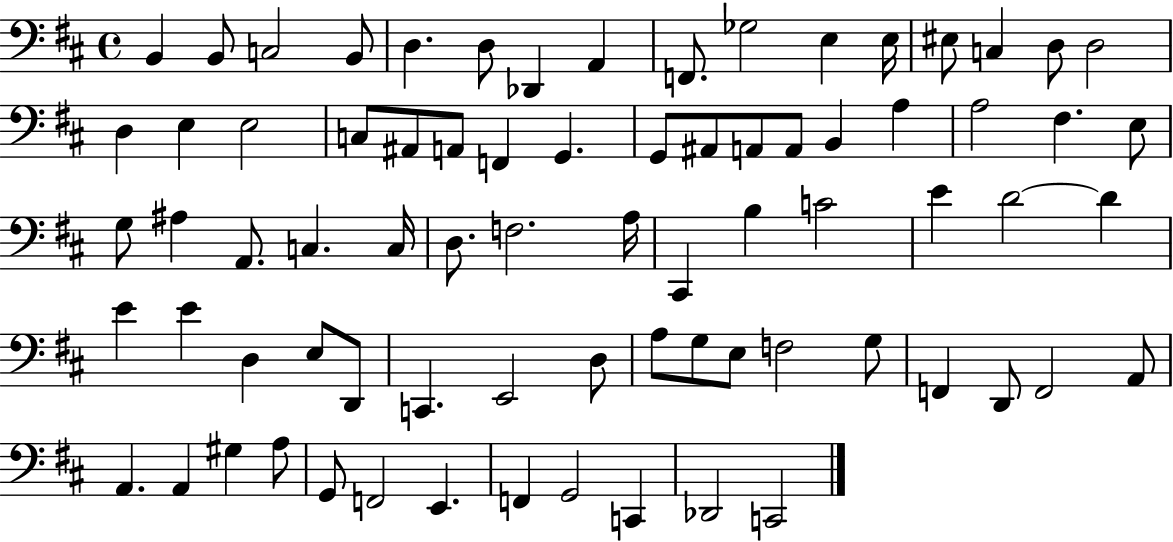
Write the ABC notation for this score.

X:1
T:
M:C
L:1/8
K:D clef=bass
B,,2 B,, =C,4 B,, | D,3 D, _D,,2 A,,2 | =F,,3/2 _G,4 E,2 E,/2 | ^E, =C,2 D, D,4 |
D,2 E,2 E,4 | =C, ^A,, =A,, =F,,2 G,,3 | G,, ^A,, =A,, =A,, B,,2 =A,2 | A,4 F,3 E, |
G, ^A,2 =A,,3/2 =C,3 =C,/2 | D,3/2 =F,6 A,/2 | C,,2 B,2 =C4 | E2 D4- D2 |
E2 E2 D,2 E, D,, | =C,,3 E,,4 D, | A, G, E, =F,4 G, | =F,,2 D,, =F,,4 A,, |
A,,3 A,,2 ^G,2 A, | G,, =F,,4 E,,3 | =F,,2 G,,4 =C,,2 | _D,,4 =C,,4 |]